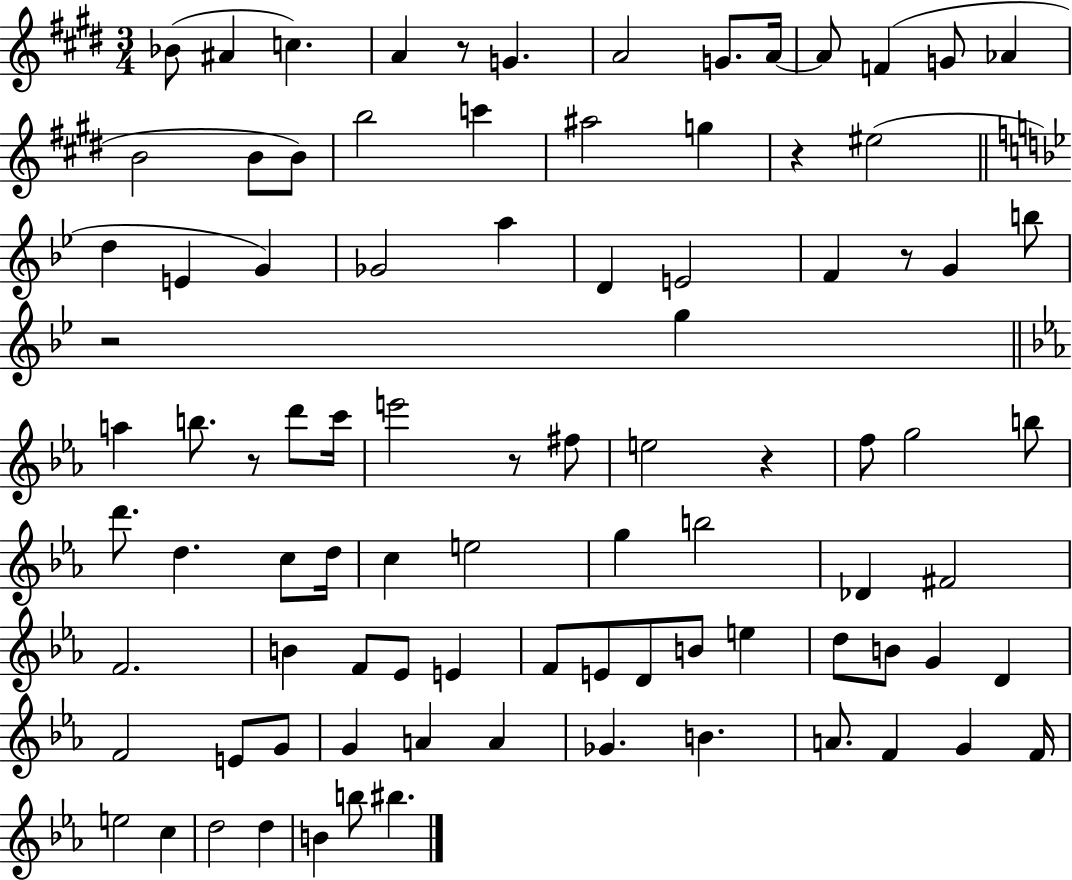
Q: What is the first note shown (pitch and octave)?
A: Bb4